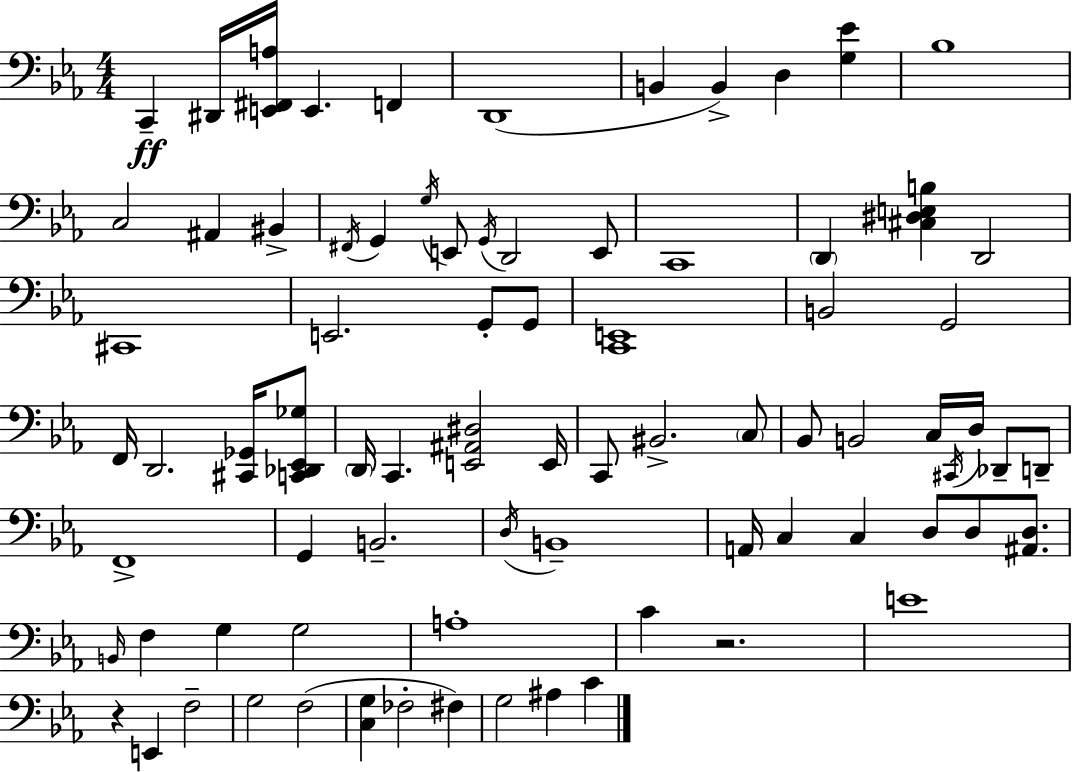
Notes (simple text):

C2/q D#2/s [E2,F#2,A3]/s E2/q. F2/q D2/w B2/q B2/q D3/q [G3,Eb4]/q Bb3/w C3/h A#2/q B#2/q {F#2/s} G2/q {G3/s} E2/e {G2/s} D2/h E2/e C2/w D2/q [C#3,D#3,E3,B3]/q D2/h C#2/w E2/h. G2/e G2/e [C2,E2]/w B2/h G2/h F2/s D2/h. [C#2,Gb2]/s [C2,Db2,Eb2,Gb3]/e D2/s C2/q. [E2,A#2,D#3]/h E2/s C2/e B#2/h. C3/e Bb2/e B2/h C3/s {C#2/s} D3/s Db2/e D2/e F2/w G2/q B2/h. {D3/s} B2/w A2/s C3/q C3/q D3/e D3/e [A#2,D3]/e. {B2/s} F3/q G3/q G3/h A3/w C4/q R/h. E4/w R/q E2/q F3/h G3/h F3/h [C3,G3]/q Fb3/h F#3/q G3/h A#3/q C4/q